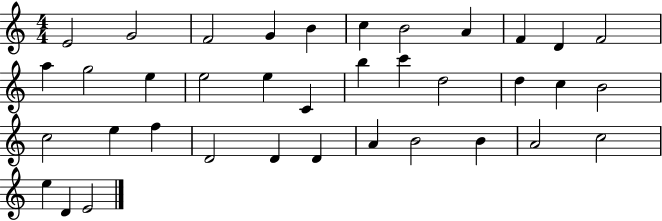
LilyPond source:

{
  \clef treble
  \numericTimeSignature
  \time 4/4
  \key c \major
  e'2 g'2 | f'2 g'4 b'4 | c''4 b'2 a'4 | f'4 d'4 f'2 | \break a''4 g''2 e''4 | e''2 e''4 c'4 | b''4 c'''4 d''2 | d''4 c''4 b'2 | \break c''2 e''4 f''4 | d'2 d'4 d'4 | a'4 b'2 b'4 | a'2 c''2 | \break e''4 d'4 e'2 | \bar "|."
}